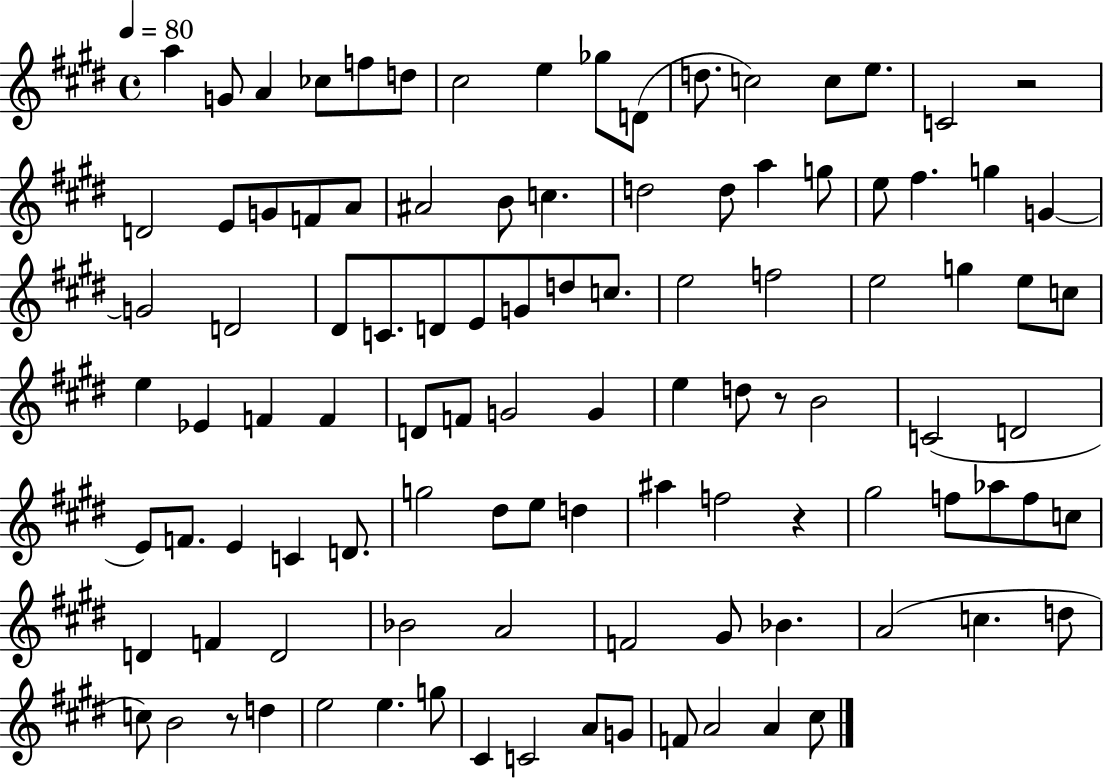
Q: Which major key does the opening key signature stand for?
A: E major